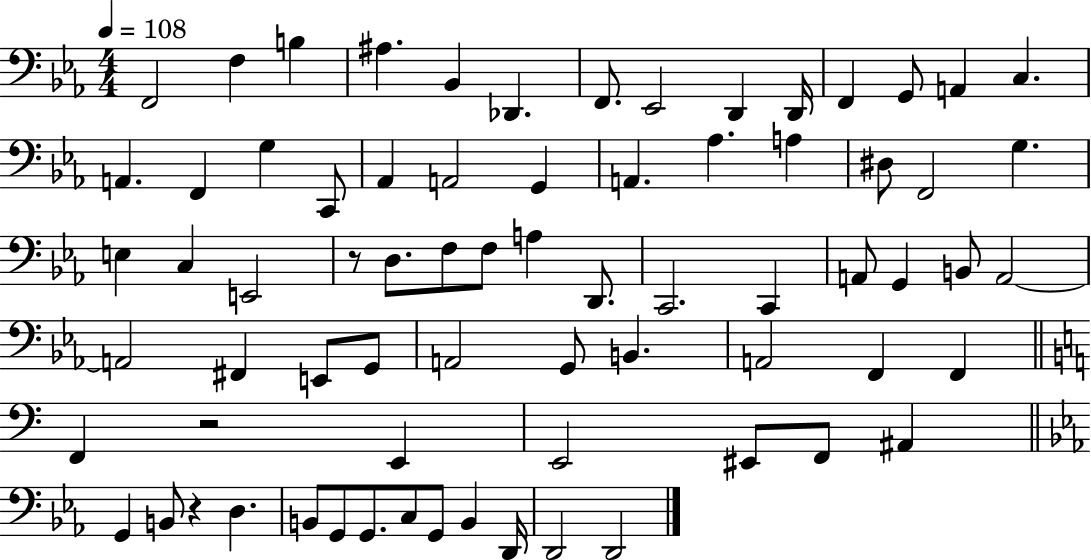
F2/h F3/q B3/q A#3/q. Bb2/q Db2/q. F2/e. Eb2/h D2/q D2/s F2/q G2/e A2/q C3/q. A2/q. F2/q G3/q C2/e Ab2/q A2/h G2/q A2/q. Ab3/q. A3/q D#3/e F2/h G3/q. E3/q C3/q E2/h R/e D3/e. F3/e F3/e A3/q D2/e. C2/h. C2/q A2/e G2/q B2/e A2/h A2/h F#2/q E2/e G2/e A2/h G2/e B2/q. A2/h F2/q F2/q F2/q R/h E2/q E2/h E#2/e F2/e A#2/q G2/q B2/e R/q D3/q. B2/e G2/e G2/e. C3/e G2/e B2/q D2/s D2/h D2/h